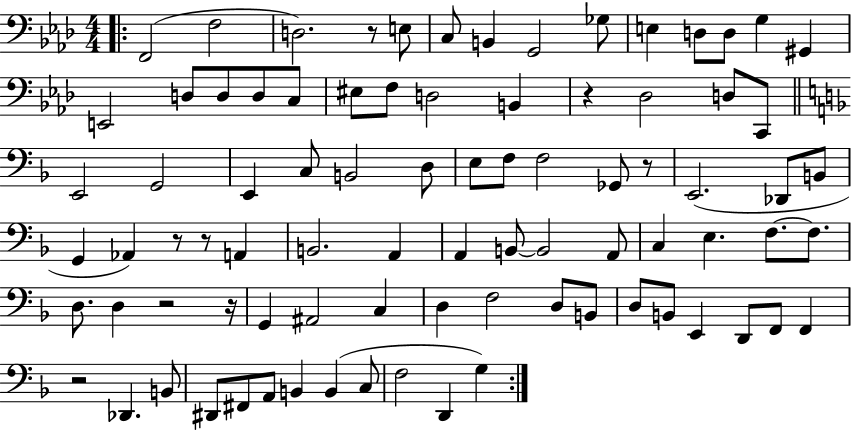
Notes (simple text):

F2/h F3/h D3/h. R/e E3/e C3/e B2/q G2/h Gb3/e E3/q D3/e D3/e G3/q G#2/q E2/h D3/e D3/e D3/e C3/e E#3/e F3/e D3/h B2/q R/q Db3/h D3/e C2/e E2/h G2/h E2/q C3/e B2/h D3/e E3/e F3/e F3/h Gb2/e R/e E2/h. Db2/e B2/e G2/q Ab2/q R/e R/e A2/q B2/h. A2/q A2/q B2/e B2/h A2/e C3/q E3/q. F3/e. F3/e. D3/e. D3/q R/h R/s G2/q A#2/h C3/q D3/q F3/h D3/e B2/e D3/e B2/e E2/q D2/e F2/e F2/q R/h Db2/q. B2/e D#2/e F#2/e A2/e B2/q B2/q C3/e F3/h D2/q G3/q